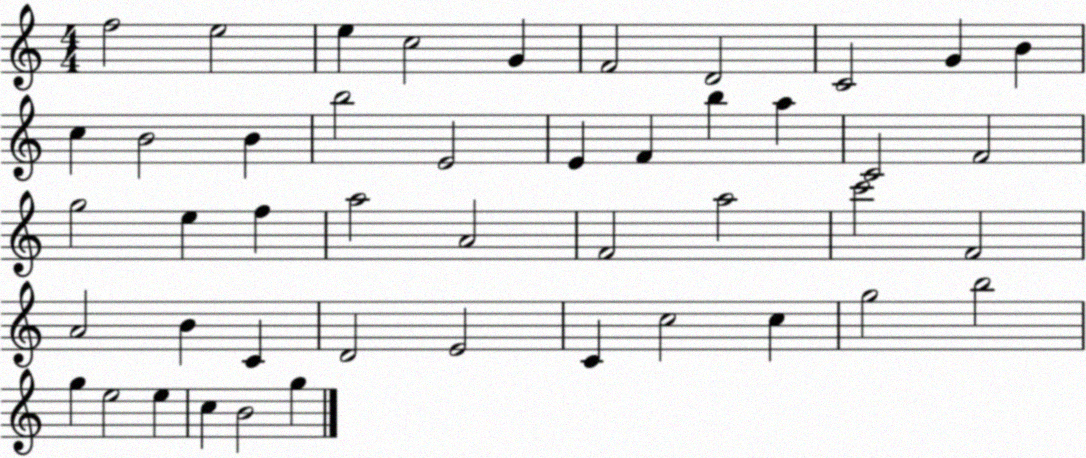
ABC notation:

X:1
T:
M:4/4
L:1/8
K:C
f4 e4 | e2 c4 G2 | F4 D4 | C4 G2 B2 |
c2 B4 B2 | b4 E4 | E2 F2 b2 a2 | C4 F4 |
g4 e2 f2 | a4 A4 | F4 a4 | c'4 F4 |
A4 B2 C2 | D4 E4 | C2 c4 c2 | g4 b4 |
g2 e4 e2 | c2 B4 g2 |]